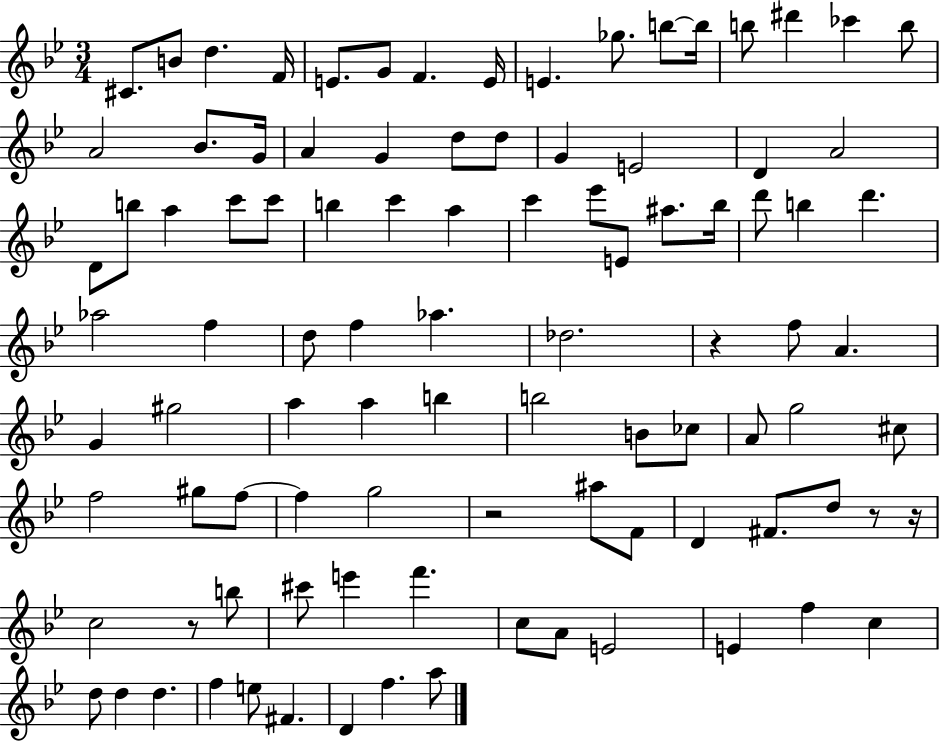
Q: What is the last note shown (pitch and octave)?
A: A5